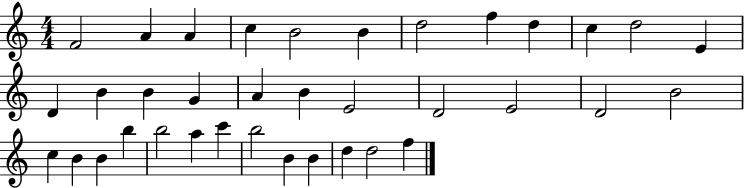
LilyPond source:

{
  \clef treble
  \numericTimeSignature
  \time 4/4
  \key c \major
  f'2 a'4 a'4 | c''4 b'2 b'4 | d''2 f''4 d''4 | c''4 d''2 e'4 | \break d'4 b'4 b'4 g'4 | a'4 b'4 e'2 | d'2 e'2 | d'2 b'2 | \break c''4 b'4 b'4 b''4 | b''2 a''4 c'''4 | b''2 b'4 b'4 | d''4 d''2 f''4 | \break \bar "|."
}